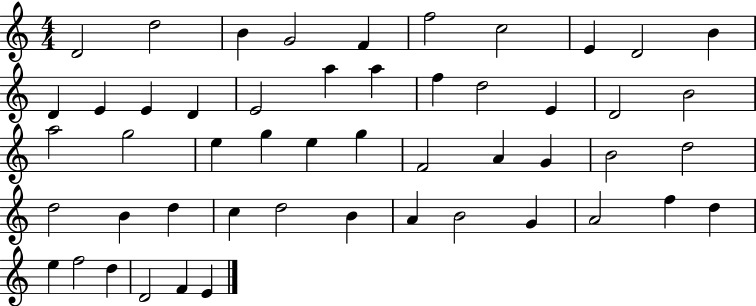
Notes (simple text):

D4/h D5/h B4/q G4/h F4/q F5/h C5/h E4/q D4/h B4/q D4/q E4/q E4/q D4/q E4/h A5/q A5/q F5/q D5/h E4/q D4/h B4/h A5/h G5/h E5/q G5/q E5/q G5/q F4/h A4/q G4/q B4/h D5/h D5/h B4/q D5/q C5/q D5/h B4/q A4/q B4/h G4/q A4/h F5/q D5/q E5/q F5/h D5/q D4/h F4/q E4/q